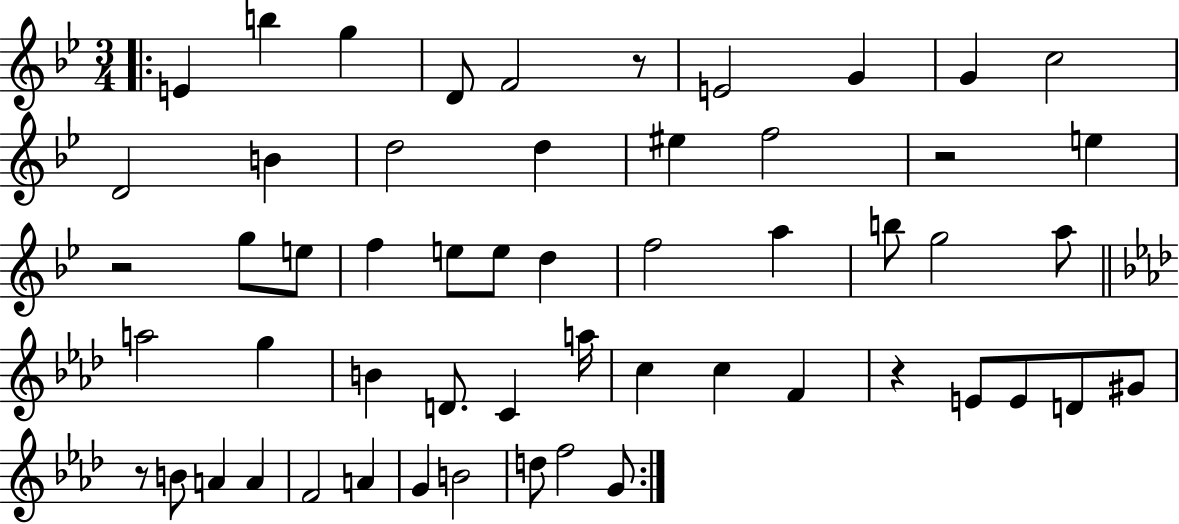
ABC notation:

X:1
T:
M:3/4
L:1/8
K:Bb
|: =E2 =b2 g2 | D F4 z | =E4 G2 | G2 c4 |
D4 =B2 | d4 d2 | ^e2 f4 | z4 =e2 |
z4 g =e | f2 =e =e d2 | f4 a2 | =b g4 a ||
K:Ab
=a4 g2 | =B2 =D3/2 C2 =a/2 | c2 c2 F2 | z2 =E =E =D ^G |
z =B =A2 =A2 | F4 =A2 | G2 =B4 | =d f4 G :|